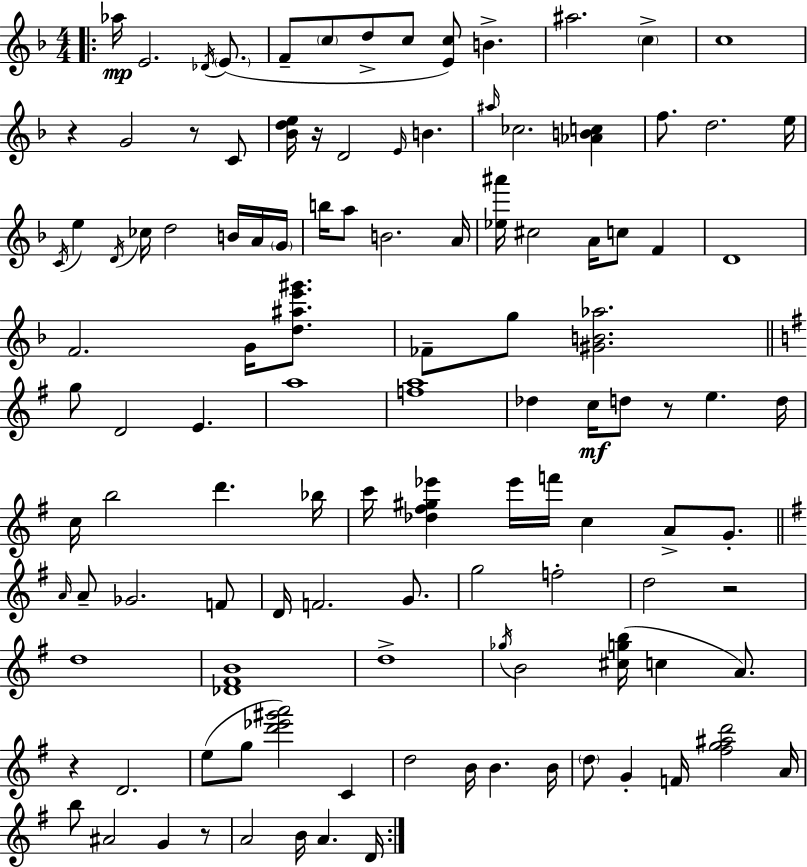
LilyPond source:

{
  \clef treble
  \numericTimeSignature
  \time 4/4
  \key f \major
  \repeat volta 2 { \bar ".|:" aes''16\mp e'2. \acciaccatura { des'16 } \parenthesize e'8.( | f'8-- \parenthesize c''8 d''8-> c''8 <e' c''>8) b'4.-> | ais''2. \parenthesize c''4-> | c''1 | \break r4 g'2 r8 c'8 | <bes' d'' e''>16 r16 d'2 \grace { e'16 } b'4. | \grace { ais''16 } ces''2. <aes' b' c''>4 | f''8. d''2. e''16 | \break \acciaccatura { c'16 } e''4 \acciaccatura { d'16 } ces''16 d''2 b'16 a'16 \parenthesize g'16 | b''16 a''8 b'2. a'16 | <ees'' ais'''>16 cis''2 a'16 c''8 f'4 | d'1 | \break f'2. g'16 <d'' ais'' e''' gis'''>8. | fes'8-- g''8 <gis' b' aes''>2. | \bar "||" \break \key g \major g''8 d'2 e'4. | a''1 | <f'' a''>1 | des''4 c''16\mf d''8 r8 e''4. d''16 | \break c''16 b''2 d'''4. bes''16 | c'''16 <des'' fis'' gis'' ees'''>4 ees'''16 f'''16 c''4 a'8-> g'8.-. | \bar "||" \break \key g \major \grace { a'16 } a'8-- ges'2. f'8 | d'16 f'2. g'8. | g''2 f''2-. | d''2 r2 | \break d''1 | <des' fis' b'>1 | d''1-> | \acciaccatura { ges''16 } b'2 <cis'' g'' b''>16( c''4 a'8.) | \break r4 d'2. | e''8( g''8 <d''' ees''' gis''' a'''>2) c'4 | d''2 b'16 b'4. b'16 | \parenthesize d''8 g'4-. f'16 <fis'' g'' ais'' d'''>2 a'16 | \break b''8 ais'2 g'4 r8 | a'2 b'16 a'4. d'16 | }
}